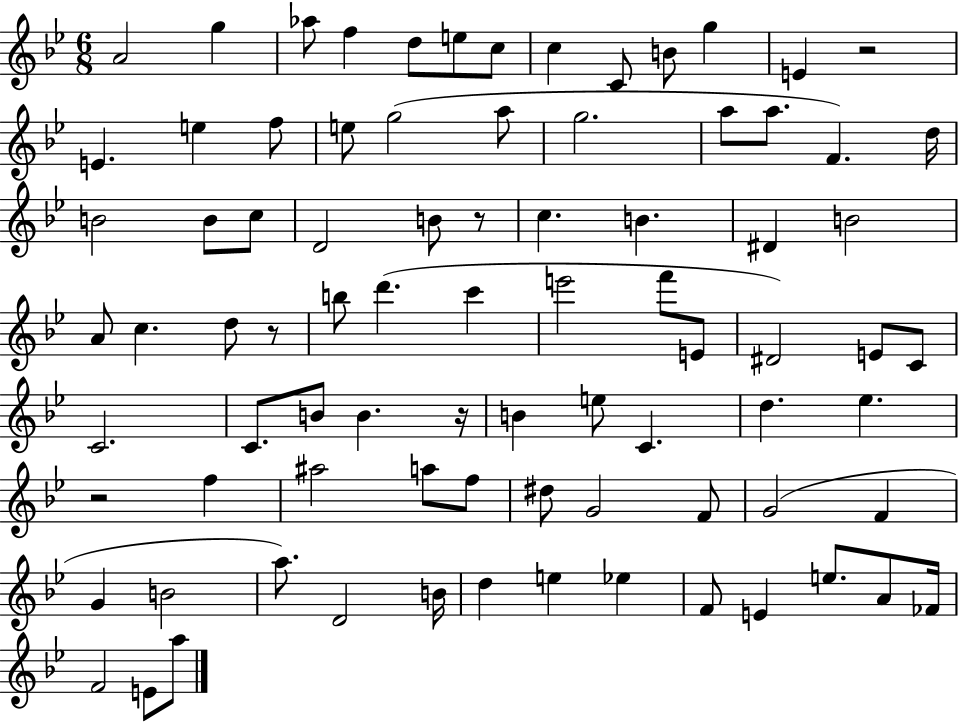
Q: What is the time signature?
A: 6/8